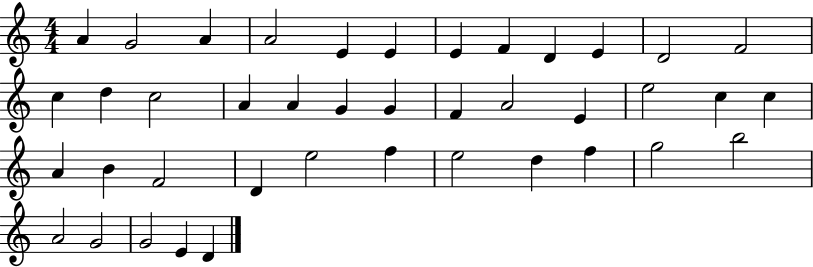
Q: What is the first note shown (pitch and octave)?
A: A4